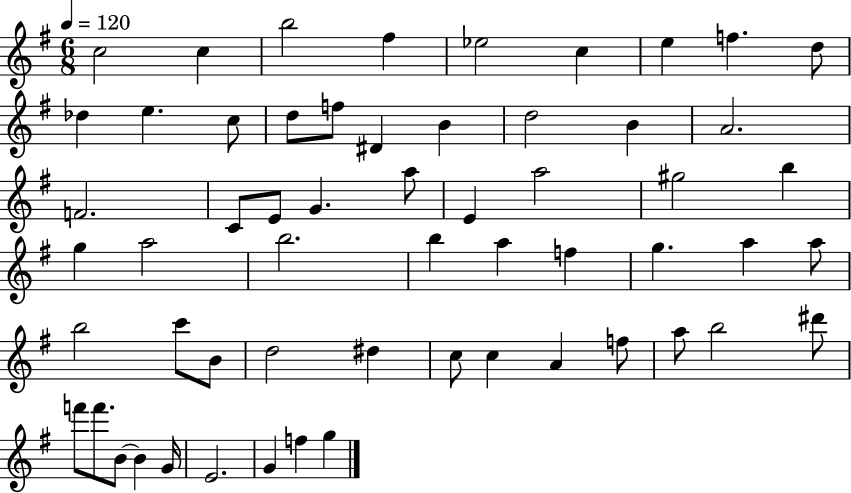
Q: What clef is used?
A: treble